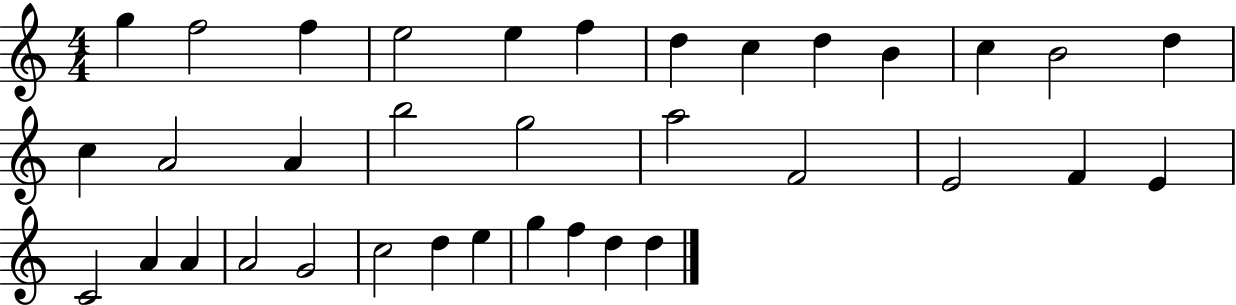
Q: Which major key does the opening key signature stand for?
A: C major